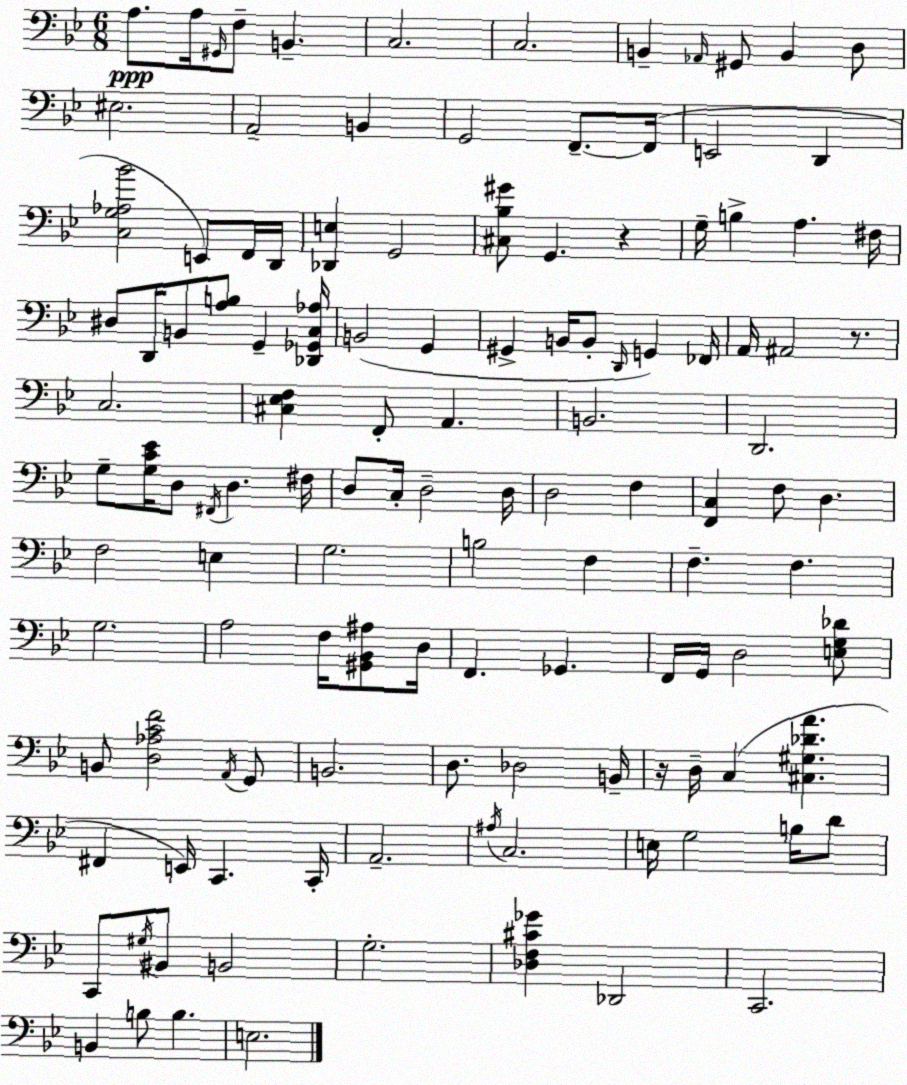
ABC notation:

X:1
T:
M:6/8
L:1/8
K:Gm clef=bass
!ppp!A,3/2 A,/2 {^G,,/2} !tenuto!F, !tenuto!=B,,3 | C,6 | C,6 | !tenuto!=B,,2 {_A,,/2} ^G,, =B,,2 D, |
^E,6 | !tenuto!A,,4 =B,,2 | G,,4 !tenuto!F,,3/2- (F,,/2 | =E,,4 D,,2 |
[C,G,_A,B]4 =E,,) F,,/2 D,,/2 | [_D,,=E,]2 G,,4 | [^C,B,^G] =G,,3 z2 | !tenuto!G,/2 !accent!=B,2 A,3 ^F,/2 |
^D, =D,,/2 =B,, [A,=B,] !tenuto!G,,2 [_D,,_G,,C,_A,]/2 | (=B,,4 G,,2 | !accent!^G,,2 =B,,/2 .=B,, {D,,/2} =G,,2) _F,,/2 | A,,/2 ^A,,4 z3/2 |
C,6 | [^C,E,F,]2 .F,, A,,3 | =B,,6 | D,,6 |
!tenuto!G, [G,CE]/2 D, {/^F,,/2} D,3 ^F,/2 | D, .C,/2 !tenuto!D,4 D,/2 | D,4 F,2 | [F,,C,]2 F, D,3 |
F,4 =E,2 | G,6 | =B,4 F,2 | !tenuto!F,3 F,3 |
G,6 | A,4 F,/2 [^G,,B,,^A,] D,/2 | F,,3 _G,,3 | F,,/2 G,,/2 D,4 [=E,G,_D] |
=B,, [D,_A,CF]4 {/=A,,/2} G,, | =B,,6 | D,3/2 _D,4 !tenuto!=B,,/2 | z/2 !tenuto!D,/2 (C,2 [^C,^G,_DA]3 |
^F,,2 =E,,/2) C,,3 .C,,/2 | !tenuto!A,,6 | {/^A,/2} C,6 | =E,/2 G,4 =B,/2 D |
C,, {/^G,/2} ^B,, =B,,4 | .G,6 | [_D,F,^C_G]2 _D,,4 | C,,6 |
=B,,2 =B, =B,3 | =E,6 |]